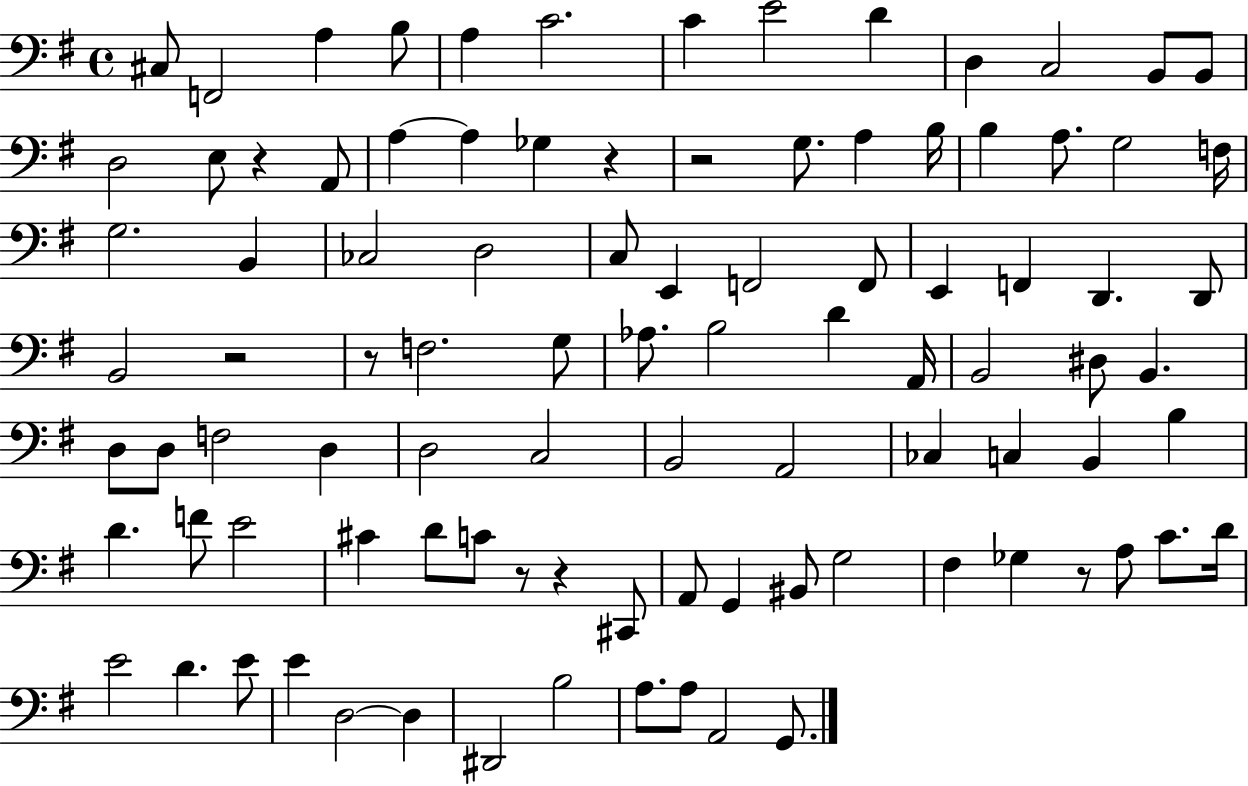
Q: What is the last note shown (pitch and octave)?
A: G2